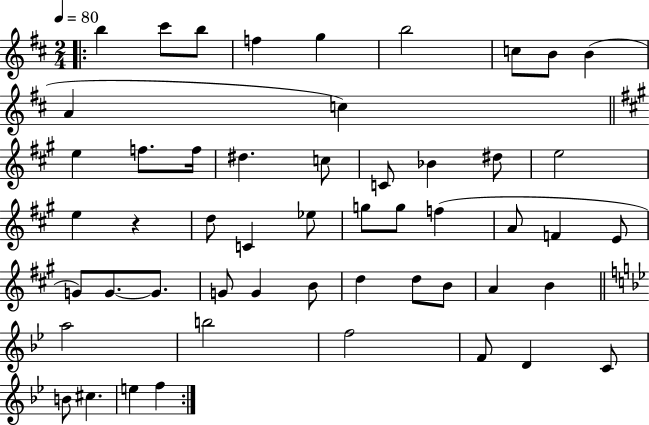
B5/q C#6/e B5/e F5/q G5/q B5/h C5/e B4/e B4/q A4/q C5/q E5/q F5/e. F5/s D#5/q. C5/e C4/e Bb4/q D#5/e E5/h E5/q R/q D5/e C4/q Eb5/e G5/e G5/e F5/q A4/e F4/q E4/e G4/e G4/e. G4/e. G4/e G4/q B4/e D5/q D5/e B4/e A4/q B4/q A5/h B5/h F5/h F4/e D4/q C4/e B4/e C#5/q. E5/q F5/q